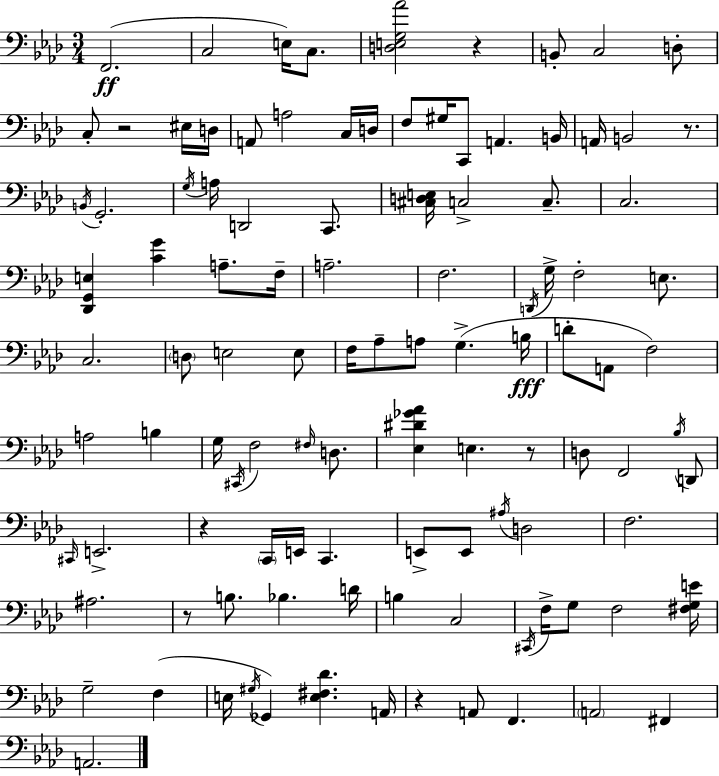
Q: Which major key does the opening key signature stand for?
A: Ab major